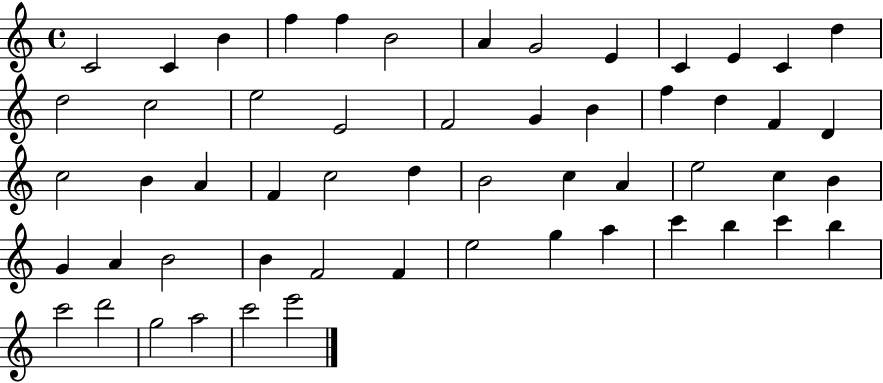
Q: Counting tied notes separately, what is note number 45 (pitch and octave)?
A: A5